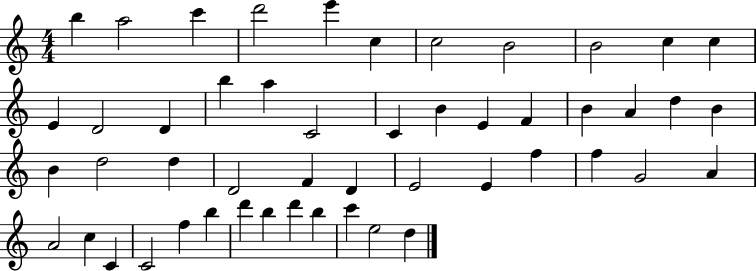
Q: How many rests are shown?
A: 0